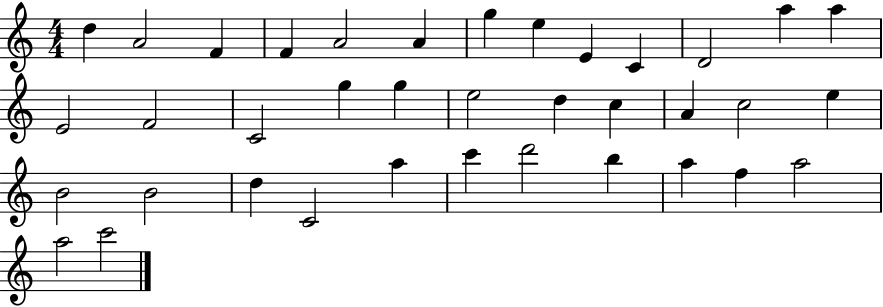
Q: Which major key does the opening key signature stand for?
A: C major